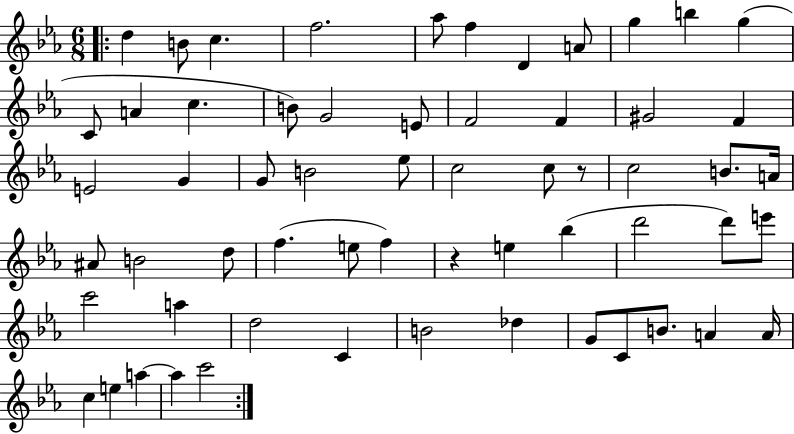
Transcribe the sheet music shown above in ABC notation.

X:1
T:
M:6/8
L:1/8
K:Eb
|: d2 =B c3 | f6 | a f2 D2 =A | g2 =b2 (g2 |
C =A2 c3 | =B) G4 =E | F4 F2 | ^G4 F2 |
=E4 G2 | G =B4 e | c4 c z | c4 =B3/2 =A/2 |
^A =B4 d | (f3 =e f2) | z2 =e2 (b2 | d'4 d') =e' |
c'4 =a2 | d4 C2 | =B4 _d2 | G C =B3/2 =A2 =A/2 |
c2 =e2 =a2- | =a2 c'4 :|